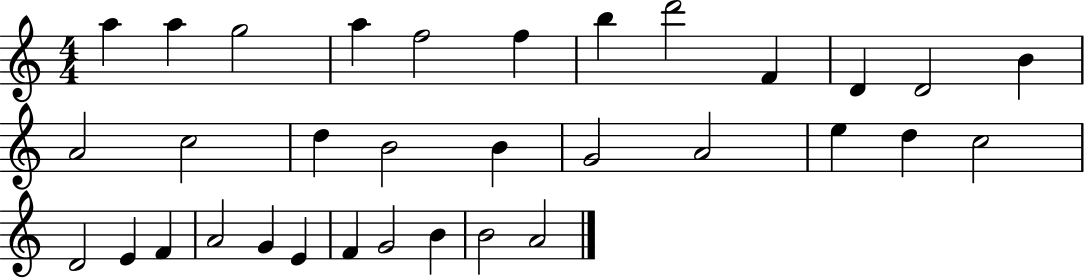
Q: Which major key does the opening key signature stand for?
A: C major